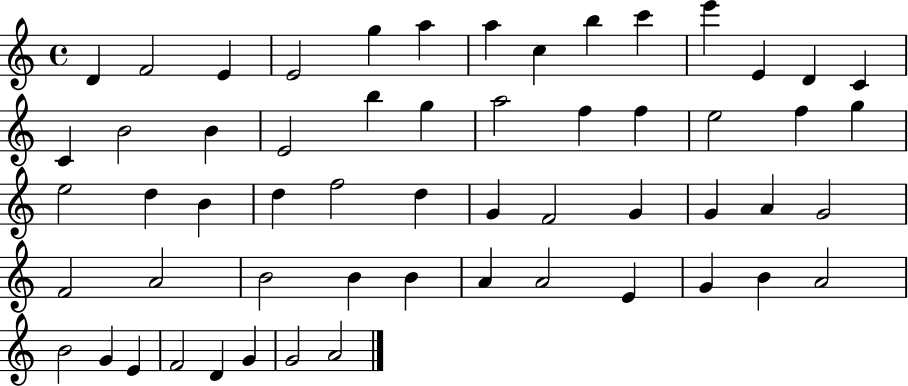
{
  \clef treble
  \time 4/4
  \defaultTimeSignature
  \key c \major
  d'4 f'2 e'4 | e'2 g''4 a''4 | a''4 c''4 b''4 c'''4 | e'''4 e'4 d'4 c'4 | \break c'4 b'2 b'4 | e'2 b''4 g''4 | a''2 f''4 f''4 | e''2 f''4 g''4 | \break e''2 d''4 b'4 | d''4 f''2 d''4 | g'4 f'2 g'4 | g'4 a'4 g'2 | \break f'2 a'2 | b'2 b'4 b'4 | a'4 a'2 e'4 | g'4 b'4 a'2 | \break b'2 g'4 e'4 | f'2 d'4 g'4 | g'2 a'2 | \bar "|."
}